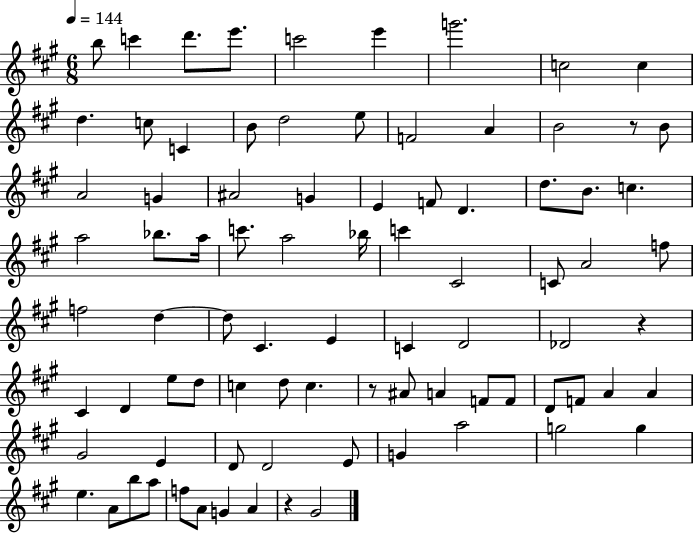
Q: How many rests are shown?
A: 4